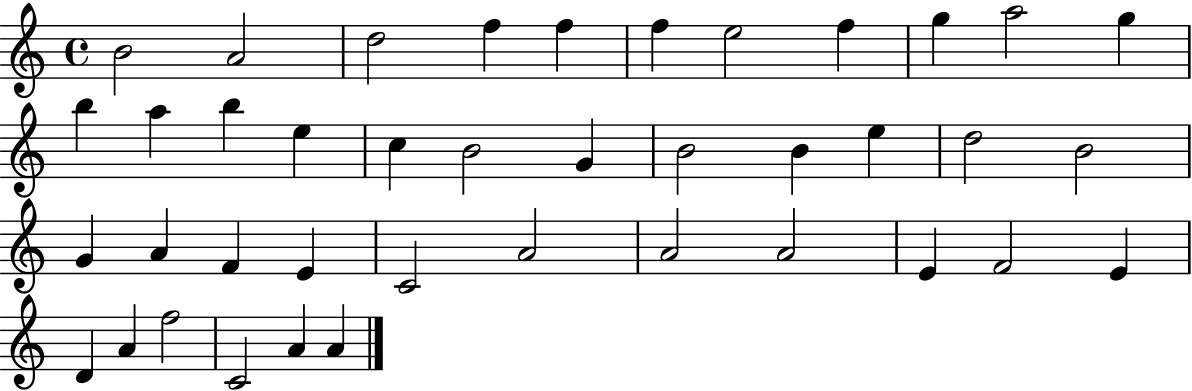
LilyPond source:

{
  \clef treble
  \time 4/4
  \defaultTimeSignature
  \key c \major
  b'2 a'2 | d''2 f''4 f''4 | f''4 e''2 f''4 | g''4 a''2 g''4 | \break b''4 a''4 b''4 e''4 | c''4 b'2 g'4 | b'2 b'4 e''4 | d''2 b'2 | \break g'4 a'4 f'4 e'4 | c'2 a'2 | a'2 a'2 | e'4 f'2 e'4 | \break d'4 a'4 f''2 | c'2 a'4 a'4 | \bar "|."
}